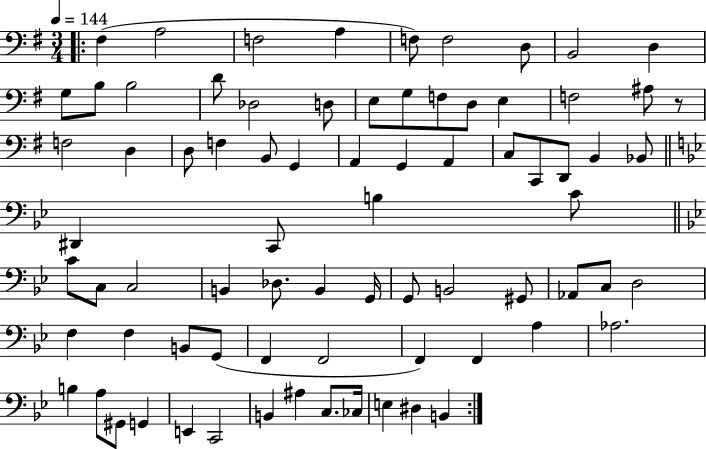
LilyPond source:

{
  \clef bass
  \numericTimeSignature
  \time 3/4
  \key g \major
  \tempo 4 = 144
  \repeat volta 2 { \bar ".|:" fis4( a2 | f2 a4 | f8) f2 d8 | b,2 d4 | \break g8 b8 b2 | d'8 des2 d8 | e8 g8 f8 d8 e4 | f2 ais8 r8 | \break f2 d4 | d8 f4 b,8 g,4 | a,4 g,4 a,4 | c8 c,8 d,8 b,4 bes,8 | \break \bar "||" \break \key bes \major dis,4 c,8 b4 c'8 | \bar "||" \break \key bes \major c'8 c8 c2 | b,4 des8. b,4 g,16 | g,8 b,2 gis,8 | aes,8 c8 d2 | \break f4 f4 b,8 g,8( | f,4 f,2 | f,4) f,4 a4 | aes2. | \break b4 a8 gis,8 g,4 | e,4 c,2 | b,4 ais4 c8. ces16 | e4 dis4 b,4 | \break }
}